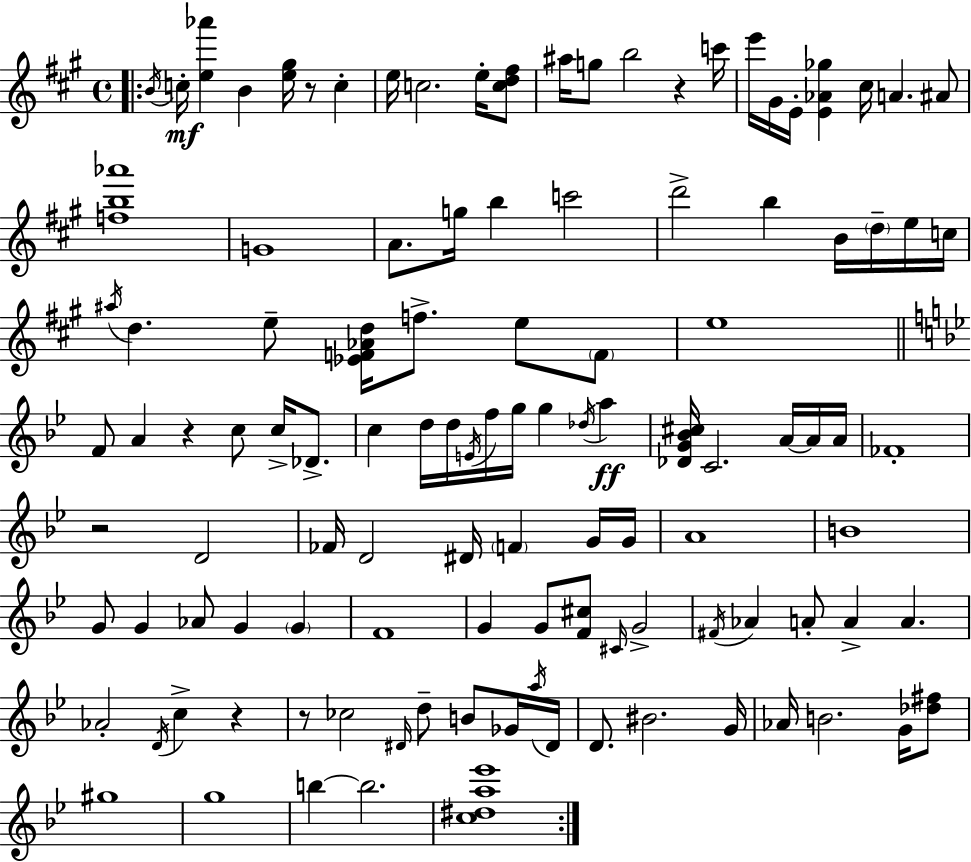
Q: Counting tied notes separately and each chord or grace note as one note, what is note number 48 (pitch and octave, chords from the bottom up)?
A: D5